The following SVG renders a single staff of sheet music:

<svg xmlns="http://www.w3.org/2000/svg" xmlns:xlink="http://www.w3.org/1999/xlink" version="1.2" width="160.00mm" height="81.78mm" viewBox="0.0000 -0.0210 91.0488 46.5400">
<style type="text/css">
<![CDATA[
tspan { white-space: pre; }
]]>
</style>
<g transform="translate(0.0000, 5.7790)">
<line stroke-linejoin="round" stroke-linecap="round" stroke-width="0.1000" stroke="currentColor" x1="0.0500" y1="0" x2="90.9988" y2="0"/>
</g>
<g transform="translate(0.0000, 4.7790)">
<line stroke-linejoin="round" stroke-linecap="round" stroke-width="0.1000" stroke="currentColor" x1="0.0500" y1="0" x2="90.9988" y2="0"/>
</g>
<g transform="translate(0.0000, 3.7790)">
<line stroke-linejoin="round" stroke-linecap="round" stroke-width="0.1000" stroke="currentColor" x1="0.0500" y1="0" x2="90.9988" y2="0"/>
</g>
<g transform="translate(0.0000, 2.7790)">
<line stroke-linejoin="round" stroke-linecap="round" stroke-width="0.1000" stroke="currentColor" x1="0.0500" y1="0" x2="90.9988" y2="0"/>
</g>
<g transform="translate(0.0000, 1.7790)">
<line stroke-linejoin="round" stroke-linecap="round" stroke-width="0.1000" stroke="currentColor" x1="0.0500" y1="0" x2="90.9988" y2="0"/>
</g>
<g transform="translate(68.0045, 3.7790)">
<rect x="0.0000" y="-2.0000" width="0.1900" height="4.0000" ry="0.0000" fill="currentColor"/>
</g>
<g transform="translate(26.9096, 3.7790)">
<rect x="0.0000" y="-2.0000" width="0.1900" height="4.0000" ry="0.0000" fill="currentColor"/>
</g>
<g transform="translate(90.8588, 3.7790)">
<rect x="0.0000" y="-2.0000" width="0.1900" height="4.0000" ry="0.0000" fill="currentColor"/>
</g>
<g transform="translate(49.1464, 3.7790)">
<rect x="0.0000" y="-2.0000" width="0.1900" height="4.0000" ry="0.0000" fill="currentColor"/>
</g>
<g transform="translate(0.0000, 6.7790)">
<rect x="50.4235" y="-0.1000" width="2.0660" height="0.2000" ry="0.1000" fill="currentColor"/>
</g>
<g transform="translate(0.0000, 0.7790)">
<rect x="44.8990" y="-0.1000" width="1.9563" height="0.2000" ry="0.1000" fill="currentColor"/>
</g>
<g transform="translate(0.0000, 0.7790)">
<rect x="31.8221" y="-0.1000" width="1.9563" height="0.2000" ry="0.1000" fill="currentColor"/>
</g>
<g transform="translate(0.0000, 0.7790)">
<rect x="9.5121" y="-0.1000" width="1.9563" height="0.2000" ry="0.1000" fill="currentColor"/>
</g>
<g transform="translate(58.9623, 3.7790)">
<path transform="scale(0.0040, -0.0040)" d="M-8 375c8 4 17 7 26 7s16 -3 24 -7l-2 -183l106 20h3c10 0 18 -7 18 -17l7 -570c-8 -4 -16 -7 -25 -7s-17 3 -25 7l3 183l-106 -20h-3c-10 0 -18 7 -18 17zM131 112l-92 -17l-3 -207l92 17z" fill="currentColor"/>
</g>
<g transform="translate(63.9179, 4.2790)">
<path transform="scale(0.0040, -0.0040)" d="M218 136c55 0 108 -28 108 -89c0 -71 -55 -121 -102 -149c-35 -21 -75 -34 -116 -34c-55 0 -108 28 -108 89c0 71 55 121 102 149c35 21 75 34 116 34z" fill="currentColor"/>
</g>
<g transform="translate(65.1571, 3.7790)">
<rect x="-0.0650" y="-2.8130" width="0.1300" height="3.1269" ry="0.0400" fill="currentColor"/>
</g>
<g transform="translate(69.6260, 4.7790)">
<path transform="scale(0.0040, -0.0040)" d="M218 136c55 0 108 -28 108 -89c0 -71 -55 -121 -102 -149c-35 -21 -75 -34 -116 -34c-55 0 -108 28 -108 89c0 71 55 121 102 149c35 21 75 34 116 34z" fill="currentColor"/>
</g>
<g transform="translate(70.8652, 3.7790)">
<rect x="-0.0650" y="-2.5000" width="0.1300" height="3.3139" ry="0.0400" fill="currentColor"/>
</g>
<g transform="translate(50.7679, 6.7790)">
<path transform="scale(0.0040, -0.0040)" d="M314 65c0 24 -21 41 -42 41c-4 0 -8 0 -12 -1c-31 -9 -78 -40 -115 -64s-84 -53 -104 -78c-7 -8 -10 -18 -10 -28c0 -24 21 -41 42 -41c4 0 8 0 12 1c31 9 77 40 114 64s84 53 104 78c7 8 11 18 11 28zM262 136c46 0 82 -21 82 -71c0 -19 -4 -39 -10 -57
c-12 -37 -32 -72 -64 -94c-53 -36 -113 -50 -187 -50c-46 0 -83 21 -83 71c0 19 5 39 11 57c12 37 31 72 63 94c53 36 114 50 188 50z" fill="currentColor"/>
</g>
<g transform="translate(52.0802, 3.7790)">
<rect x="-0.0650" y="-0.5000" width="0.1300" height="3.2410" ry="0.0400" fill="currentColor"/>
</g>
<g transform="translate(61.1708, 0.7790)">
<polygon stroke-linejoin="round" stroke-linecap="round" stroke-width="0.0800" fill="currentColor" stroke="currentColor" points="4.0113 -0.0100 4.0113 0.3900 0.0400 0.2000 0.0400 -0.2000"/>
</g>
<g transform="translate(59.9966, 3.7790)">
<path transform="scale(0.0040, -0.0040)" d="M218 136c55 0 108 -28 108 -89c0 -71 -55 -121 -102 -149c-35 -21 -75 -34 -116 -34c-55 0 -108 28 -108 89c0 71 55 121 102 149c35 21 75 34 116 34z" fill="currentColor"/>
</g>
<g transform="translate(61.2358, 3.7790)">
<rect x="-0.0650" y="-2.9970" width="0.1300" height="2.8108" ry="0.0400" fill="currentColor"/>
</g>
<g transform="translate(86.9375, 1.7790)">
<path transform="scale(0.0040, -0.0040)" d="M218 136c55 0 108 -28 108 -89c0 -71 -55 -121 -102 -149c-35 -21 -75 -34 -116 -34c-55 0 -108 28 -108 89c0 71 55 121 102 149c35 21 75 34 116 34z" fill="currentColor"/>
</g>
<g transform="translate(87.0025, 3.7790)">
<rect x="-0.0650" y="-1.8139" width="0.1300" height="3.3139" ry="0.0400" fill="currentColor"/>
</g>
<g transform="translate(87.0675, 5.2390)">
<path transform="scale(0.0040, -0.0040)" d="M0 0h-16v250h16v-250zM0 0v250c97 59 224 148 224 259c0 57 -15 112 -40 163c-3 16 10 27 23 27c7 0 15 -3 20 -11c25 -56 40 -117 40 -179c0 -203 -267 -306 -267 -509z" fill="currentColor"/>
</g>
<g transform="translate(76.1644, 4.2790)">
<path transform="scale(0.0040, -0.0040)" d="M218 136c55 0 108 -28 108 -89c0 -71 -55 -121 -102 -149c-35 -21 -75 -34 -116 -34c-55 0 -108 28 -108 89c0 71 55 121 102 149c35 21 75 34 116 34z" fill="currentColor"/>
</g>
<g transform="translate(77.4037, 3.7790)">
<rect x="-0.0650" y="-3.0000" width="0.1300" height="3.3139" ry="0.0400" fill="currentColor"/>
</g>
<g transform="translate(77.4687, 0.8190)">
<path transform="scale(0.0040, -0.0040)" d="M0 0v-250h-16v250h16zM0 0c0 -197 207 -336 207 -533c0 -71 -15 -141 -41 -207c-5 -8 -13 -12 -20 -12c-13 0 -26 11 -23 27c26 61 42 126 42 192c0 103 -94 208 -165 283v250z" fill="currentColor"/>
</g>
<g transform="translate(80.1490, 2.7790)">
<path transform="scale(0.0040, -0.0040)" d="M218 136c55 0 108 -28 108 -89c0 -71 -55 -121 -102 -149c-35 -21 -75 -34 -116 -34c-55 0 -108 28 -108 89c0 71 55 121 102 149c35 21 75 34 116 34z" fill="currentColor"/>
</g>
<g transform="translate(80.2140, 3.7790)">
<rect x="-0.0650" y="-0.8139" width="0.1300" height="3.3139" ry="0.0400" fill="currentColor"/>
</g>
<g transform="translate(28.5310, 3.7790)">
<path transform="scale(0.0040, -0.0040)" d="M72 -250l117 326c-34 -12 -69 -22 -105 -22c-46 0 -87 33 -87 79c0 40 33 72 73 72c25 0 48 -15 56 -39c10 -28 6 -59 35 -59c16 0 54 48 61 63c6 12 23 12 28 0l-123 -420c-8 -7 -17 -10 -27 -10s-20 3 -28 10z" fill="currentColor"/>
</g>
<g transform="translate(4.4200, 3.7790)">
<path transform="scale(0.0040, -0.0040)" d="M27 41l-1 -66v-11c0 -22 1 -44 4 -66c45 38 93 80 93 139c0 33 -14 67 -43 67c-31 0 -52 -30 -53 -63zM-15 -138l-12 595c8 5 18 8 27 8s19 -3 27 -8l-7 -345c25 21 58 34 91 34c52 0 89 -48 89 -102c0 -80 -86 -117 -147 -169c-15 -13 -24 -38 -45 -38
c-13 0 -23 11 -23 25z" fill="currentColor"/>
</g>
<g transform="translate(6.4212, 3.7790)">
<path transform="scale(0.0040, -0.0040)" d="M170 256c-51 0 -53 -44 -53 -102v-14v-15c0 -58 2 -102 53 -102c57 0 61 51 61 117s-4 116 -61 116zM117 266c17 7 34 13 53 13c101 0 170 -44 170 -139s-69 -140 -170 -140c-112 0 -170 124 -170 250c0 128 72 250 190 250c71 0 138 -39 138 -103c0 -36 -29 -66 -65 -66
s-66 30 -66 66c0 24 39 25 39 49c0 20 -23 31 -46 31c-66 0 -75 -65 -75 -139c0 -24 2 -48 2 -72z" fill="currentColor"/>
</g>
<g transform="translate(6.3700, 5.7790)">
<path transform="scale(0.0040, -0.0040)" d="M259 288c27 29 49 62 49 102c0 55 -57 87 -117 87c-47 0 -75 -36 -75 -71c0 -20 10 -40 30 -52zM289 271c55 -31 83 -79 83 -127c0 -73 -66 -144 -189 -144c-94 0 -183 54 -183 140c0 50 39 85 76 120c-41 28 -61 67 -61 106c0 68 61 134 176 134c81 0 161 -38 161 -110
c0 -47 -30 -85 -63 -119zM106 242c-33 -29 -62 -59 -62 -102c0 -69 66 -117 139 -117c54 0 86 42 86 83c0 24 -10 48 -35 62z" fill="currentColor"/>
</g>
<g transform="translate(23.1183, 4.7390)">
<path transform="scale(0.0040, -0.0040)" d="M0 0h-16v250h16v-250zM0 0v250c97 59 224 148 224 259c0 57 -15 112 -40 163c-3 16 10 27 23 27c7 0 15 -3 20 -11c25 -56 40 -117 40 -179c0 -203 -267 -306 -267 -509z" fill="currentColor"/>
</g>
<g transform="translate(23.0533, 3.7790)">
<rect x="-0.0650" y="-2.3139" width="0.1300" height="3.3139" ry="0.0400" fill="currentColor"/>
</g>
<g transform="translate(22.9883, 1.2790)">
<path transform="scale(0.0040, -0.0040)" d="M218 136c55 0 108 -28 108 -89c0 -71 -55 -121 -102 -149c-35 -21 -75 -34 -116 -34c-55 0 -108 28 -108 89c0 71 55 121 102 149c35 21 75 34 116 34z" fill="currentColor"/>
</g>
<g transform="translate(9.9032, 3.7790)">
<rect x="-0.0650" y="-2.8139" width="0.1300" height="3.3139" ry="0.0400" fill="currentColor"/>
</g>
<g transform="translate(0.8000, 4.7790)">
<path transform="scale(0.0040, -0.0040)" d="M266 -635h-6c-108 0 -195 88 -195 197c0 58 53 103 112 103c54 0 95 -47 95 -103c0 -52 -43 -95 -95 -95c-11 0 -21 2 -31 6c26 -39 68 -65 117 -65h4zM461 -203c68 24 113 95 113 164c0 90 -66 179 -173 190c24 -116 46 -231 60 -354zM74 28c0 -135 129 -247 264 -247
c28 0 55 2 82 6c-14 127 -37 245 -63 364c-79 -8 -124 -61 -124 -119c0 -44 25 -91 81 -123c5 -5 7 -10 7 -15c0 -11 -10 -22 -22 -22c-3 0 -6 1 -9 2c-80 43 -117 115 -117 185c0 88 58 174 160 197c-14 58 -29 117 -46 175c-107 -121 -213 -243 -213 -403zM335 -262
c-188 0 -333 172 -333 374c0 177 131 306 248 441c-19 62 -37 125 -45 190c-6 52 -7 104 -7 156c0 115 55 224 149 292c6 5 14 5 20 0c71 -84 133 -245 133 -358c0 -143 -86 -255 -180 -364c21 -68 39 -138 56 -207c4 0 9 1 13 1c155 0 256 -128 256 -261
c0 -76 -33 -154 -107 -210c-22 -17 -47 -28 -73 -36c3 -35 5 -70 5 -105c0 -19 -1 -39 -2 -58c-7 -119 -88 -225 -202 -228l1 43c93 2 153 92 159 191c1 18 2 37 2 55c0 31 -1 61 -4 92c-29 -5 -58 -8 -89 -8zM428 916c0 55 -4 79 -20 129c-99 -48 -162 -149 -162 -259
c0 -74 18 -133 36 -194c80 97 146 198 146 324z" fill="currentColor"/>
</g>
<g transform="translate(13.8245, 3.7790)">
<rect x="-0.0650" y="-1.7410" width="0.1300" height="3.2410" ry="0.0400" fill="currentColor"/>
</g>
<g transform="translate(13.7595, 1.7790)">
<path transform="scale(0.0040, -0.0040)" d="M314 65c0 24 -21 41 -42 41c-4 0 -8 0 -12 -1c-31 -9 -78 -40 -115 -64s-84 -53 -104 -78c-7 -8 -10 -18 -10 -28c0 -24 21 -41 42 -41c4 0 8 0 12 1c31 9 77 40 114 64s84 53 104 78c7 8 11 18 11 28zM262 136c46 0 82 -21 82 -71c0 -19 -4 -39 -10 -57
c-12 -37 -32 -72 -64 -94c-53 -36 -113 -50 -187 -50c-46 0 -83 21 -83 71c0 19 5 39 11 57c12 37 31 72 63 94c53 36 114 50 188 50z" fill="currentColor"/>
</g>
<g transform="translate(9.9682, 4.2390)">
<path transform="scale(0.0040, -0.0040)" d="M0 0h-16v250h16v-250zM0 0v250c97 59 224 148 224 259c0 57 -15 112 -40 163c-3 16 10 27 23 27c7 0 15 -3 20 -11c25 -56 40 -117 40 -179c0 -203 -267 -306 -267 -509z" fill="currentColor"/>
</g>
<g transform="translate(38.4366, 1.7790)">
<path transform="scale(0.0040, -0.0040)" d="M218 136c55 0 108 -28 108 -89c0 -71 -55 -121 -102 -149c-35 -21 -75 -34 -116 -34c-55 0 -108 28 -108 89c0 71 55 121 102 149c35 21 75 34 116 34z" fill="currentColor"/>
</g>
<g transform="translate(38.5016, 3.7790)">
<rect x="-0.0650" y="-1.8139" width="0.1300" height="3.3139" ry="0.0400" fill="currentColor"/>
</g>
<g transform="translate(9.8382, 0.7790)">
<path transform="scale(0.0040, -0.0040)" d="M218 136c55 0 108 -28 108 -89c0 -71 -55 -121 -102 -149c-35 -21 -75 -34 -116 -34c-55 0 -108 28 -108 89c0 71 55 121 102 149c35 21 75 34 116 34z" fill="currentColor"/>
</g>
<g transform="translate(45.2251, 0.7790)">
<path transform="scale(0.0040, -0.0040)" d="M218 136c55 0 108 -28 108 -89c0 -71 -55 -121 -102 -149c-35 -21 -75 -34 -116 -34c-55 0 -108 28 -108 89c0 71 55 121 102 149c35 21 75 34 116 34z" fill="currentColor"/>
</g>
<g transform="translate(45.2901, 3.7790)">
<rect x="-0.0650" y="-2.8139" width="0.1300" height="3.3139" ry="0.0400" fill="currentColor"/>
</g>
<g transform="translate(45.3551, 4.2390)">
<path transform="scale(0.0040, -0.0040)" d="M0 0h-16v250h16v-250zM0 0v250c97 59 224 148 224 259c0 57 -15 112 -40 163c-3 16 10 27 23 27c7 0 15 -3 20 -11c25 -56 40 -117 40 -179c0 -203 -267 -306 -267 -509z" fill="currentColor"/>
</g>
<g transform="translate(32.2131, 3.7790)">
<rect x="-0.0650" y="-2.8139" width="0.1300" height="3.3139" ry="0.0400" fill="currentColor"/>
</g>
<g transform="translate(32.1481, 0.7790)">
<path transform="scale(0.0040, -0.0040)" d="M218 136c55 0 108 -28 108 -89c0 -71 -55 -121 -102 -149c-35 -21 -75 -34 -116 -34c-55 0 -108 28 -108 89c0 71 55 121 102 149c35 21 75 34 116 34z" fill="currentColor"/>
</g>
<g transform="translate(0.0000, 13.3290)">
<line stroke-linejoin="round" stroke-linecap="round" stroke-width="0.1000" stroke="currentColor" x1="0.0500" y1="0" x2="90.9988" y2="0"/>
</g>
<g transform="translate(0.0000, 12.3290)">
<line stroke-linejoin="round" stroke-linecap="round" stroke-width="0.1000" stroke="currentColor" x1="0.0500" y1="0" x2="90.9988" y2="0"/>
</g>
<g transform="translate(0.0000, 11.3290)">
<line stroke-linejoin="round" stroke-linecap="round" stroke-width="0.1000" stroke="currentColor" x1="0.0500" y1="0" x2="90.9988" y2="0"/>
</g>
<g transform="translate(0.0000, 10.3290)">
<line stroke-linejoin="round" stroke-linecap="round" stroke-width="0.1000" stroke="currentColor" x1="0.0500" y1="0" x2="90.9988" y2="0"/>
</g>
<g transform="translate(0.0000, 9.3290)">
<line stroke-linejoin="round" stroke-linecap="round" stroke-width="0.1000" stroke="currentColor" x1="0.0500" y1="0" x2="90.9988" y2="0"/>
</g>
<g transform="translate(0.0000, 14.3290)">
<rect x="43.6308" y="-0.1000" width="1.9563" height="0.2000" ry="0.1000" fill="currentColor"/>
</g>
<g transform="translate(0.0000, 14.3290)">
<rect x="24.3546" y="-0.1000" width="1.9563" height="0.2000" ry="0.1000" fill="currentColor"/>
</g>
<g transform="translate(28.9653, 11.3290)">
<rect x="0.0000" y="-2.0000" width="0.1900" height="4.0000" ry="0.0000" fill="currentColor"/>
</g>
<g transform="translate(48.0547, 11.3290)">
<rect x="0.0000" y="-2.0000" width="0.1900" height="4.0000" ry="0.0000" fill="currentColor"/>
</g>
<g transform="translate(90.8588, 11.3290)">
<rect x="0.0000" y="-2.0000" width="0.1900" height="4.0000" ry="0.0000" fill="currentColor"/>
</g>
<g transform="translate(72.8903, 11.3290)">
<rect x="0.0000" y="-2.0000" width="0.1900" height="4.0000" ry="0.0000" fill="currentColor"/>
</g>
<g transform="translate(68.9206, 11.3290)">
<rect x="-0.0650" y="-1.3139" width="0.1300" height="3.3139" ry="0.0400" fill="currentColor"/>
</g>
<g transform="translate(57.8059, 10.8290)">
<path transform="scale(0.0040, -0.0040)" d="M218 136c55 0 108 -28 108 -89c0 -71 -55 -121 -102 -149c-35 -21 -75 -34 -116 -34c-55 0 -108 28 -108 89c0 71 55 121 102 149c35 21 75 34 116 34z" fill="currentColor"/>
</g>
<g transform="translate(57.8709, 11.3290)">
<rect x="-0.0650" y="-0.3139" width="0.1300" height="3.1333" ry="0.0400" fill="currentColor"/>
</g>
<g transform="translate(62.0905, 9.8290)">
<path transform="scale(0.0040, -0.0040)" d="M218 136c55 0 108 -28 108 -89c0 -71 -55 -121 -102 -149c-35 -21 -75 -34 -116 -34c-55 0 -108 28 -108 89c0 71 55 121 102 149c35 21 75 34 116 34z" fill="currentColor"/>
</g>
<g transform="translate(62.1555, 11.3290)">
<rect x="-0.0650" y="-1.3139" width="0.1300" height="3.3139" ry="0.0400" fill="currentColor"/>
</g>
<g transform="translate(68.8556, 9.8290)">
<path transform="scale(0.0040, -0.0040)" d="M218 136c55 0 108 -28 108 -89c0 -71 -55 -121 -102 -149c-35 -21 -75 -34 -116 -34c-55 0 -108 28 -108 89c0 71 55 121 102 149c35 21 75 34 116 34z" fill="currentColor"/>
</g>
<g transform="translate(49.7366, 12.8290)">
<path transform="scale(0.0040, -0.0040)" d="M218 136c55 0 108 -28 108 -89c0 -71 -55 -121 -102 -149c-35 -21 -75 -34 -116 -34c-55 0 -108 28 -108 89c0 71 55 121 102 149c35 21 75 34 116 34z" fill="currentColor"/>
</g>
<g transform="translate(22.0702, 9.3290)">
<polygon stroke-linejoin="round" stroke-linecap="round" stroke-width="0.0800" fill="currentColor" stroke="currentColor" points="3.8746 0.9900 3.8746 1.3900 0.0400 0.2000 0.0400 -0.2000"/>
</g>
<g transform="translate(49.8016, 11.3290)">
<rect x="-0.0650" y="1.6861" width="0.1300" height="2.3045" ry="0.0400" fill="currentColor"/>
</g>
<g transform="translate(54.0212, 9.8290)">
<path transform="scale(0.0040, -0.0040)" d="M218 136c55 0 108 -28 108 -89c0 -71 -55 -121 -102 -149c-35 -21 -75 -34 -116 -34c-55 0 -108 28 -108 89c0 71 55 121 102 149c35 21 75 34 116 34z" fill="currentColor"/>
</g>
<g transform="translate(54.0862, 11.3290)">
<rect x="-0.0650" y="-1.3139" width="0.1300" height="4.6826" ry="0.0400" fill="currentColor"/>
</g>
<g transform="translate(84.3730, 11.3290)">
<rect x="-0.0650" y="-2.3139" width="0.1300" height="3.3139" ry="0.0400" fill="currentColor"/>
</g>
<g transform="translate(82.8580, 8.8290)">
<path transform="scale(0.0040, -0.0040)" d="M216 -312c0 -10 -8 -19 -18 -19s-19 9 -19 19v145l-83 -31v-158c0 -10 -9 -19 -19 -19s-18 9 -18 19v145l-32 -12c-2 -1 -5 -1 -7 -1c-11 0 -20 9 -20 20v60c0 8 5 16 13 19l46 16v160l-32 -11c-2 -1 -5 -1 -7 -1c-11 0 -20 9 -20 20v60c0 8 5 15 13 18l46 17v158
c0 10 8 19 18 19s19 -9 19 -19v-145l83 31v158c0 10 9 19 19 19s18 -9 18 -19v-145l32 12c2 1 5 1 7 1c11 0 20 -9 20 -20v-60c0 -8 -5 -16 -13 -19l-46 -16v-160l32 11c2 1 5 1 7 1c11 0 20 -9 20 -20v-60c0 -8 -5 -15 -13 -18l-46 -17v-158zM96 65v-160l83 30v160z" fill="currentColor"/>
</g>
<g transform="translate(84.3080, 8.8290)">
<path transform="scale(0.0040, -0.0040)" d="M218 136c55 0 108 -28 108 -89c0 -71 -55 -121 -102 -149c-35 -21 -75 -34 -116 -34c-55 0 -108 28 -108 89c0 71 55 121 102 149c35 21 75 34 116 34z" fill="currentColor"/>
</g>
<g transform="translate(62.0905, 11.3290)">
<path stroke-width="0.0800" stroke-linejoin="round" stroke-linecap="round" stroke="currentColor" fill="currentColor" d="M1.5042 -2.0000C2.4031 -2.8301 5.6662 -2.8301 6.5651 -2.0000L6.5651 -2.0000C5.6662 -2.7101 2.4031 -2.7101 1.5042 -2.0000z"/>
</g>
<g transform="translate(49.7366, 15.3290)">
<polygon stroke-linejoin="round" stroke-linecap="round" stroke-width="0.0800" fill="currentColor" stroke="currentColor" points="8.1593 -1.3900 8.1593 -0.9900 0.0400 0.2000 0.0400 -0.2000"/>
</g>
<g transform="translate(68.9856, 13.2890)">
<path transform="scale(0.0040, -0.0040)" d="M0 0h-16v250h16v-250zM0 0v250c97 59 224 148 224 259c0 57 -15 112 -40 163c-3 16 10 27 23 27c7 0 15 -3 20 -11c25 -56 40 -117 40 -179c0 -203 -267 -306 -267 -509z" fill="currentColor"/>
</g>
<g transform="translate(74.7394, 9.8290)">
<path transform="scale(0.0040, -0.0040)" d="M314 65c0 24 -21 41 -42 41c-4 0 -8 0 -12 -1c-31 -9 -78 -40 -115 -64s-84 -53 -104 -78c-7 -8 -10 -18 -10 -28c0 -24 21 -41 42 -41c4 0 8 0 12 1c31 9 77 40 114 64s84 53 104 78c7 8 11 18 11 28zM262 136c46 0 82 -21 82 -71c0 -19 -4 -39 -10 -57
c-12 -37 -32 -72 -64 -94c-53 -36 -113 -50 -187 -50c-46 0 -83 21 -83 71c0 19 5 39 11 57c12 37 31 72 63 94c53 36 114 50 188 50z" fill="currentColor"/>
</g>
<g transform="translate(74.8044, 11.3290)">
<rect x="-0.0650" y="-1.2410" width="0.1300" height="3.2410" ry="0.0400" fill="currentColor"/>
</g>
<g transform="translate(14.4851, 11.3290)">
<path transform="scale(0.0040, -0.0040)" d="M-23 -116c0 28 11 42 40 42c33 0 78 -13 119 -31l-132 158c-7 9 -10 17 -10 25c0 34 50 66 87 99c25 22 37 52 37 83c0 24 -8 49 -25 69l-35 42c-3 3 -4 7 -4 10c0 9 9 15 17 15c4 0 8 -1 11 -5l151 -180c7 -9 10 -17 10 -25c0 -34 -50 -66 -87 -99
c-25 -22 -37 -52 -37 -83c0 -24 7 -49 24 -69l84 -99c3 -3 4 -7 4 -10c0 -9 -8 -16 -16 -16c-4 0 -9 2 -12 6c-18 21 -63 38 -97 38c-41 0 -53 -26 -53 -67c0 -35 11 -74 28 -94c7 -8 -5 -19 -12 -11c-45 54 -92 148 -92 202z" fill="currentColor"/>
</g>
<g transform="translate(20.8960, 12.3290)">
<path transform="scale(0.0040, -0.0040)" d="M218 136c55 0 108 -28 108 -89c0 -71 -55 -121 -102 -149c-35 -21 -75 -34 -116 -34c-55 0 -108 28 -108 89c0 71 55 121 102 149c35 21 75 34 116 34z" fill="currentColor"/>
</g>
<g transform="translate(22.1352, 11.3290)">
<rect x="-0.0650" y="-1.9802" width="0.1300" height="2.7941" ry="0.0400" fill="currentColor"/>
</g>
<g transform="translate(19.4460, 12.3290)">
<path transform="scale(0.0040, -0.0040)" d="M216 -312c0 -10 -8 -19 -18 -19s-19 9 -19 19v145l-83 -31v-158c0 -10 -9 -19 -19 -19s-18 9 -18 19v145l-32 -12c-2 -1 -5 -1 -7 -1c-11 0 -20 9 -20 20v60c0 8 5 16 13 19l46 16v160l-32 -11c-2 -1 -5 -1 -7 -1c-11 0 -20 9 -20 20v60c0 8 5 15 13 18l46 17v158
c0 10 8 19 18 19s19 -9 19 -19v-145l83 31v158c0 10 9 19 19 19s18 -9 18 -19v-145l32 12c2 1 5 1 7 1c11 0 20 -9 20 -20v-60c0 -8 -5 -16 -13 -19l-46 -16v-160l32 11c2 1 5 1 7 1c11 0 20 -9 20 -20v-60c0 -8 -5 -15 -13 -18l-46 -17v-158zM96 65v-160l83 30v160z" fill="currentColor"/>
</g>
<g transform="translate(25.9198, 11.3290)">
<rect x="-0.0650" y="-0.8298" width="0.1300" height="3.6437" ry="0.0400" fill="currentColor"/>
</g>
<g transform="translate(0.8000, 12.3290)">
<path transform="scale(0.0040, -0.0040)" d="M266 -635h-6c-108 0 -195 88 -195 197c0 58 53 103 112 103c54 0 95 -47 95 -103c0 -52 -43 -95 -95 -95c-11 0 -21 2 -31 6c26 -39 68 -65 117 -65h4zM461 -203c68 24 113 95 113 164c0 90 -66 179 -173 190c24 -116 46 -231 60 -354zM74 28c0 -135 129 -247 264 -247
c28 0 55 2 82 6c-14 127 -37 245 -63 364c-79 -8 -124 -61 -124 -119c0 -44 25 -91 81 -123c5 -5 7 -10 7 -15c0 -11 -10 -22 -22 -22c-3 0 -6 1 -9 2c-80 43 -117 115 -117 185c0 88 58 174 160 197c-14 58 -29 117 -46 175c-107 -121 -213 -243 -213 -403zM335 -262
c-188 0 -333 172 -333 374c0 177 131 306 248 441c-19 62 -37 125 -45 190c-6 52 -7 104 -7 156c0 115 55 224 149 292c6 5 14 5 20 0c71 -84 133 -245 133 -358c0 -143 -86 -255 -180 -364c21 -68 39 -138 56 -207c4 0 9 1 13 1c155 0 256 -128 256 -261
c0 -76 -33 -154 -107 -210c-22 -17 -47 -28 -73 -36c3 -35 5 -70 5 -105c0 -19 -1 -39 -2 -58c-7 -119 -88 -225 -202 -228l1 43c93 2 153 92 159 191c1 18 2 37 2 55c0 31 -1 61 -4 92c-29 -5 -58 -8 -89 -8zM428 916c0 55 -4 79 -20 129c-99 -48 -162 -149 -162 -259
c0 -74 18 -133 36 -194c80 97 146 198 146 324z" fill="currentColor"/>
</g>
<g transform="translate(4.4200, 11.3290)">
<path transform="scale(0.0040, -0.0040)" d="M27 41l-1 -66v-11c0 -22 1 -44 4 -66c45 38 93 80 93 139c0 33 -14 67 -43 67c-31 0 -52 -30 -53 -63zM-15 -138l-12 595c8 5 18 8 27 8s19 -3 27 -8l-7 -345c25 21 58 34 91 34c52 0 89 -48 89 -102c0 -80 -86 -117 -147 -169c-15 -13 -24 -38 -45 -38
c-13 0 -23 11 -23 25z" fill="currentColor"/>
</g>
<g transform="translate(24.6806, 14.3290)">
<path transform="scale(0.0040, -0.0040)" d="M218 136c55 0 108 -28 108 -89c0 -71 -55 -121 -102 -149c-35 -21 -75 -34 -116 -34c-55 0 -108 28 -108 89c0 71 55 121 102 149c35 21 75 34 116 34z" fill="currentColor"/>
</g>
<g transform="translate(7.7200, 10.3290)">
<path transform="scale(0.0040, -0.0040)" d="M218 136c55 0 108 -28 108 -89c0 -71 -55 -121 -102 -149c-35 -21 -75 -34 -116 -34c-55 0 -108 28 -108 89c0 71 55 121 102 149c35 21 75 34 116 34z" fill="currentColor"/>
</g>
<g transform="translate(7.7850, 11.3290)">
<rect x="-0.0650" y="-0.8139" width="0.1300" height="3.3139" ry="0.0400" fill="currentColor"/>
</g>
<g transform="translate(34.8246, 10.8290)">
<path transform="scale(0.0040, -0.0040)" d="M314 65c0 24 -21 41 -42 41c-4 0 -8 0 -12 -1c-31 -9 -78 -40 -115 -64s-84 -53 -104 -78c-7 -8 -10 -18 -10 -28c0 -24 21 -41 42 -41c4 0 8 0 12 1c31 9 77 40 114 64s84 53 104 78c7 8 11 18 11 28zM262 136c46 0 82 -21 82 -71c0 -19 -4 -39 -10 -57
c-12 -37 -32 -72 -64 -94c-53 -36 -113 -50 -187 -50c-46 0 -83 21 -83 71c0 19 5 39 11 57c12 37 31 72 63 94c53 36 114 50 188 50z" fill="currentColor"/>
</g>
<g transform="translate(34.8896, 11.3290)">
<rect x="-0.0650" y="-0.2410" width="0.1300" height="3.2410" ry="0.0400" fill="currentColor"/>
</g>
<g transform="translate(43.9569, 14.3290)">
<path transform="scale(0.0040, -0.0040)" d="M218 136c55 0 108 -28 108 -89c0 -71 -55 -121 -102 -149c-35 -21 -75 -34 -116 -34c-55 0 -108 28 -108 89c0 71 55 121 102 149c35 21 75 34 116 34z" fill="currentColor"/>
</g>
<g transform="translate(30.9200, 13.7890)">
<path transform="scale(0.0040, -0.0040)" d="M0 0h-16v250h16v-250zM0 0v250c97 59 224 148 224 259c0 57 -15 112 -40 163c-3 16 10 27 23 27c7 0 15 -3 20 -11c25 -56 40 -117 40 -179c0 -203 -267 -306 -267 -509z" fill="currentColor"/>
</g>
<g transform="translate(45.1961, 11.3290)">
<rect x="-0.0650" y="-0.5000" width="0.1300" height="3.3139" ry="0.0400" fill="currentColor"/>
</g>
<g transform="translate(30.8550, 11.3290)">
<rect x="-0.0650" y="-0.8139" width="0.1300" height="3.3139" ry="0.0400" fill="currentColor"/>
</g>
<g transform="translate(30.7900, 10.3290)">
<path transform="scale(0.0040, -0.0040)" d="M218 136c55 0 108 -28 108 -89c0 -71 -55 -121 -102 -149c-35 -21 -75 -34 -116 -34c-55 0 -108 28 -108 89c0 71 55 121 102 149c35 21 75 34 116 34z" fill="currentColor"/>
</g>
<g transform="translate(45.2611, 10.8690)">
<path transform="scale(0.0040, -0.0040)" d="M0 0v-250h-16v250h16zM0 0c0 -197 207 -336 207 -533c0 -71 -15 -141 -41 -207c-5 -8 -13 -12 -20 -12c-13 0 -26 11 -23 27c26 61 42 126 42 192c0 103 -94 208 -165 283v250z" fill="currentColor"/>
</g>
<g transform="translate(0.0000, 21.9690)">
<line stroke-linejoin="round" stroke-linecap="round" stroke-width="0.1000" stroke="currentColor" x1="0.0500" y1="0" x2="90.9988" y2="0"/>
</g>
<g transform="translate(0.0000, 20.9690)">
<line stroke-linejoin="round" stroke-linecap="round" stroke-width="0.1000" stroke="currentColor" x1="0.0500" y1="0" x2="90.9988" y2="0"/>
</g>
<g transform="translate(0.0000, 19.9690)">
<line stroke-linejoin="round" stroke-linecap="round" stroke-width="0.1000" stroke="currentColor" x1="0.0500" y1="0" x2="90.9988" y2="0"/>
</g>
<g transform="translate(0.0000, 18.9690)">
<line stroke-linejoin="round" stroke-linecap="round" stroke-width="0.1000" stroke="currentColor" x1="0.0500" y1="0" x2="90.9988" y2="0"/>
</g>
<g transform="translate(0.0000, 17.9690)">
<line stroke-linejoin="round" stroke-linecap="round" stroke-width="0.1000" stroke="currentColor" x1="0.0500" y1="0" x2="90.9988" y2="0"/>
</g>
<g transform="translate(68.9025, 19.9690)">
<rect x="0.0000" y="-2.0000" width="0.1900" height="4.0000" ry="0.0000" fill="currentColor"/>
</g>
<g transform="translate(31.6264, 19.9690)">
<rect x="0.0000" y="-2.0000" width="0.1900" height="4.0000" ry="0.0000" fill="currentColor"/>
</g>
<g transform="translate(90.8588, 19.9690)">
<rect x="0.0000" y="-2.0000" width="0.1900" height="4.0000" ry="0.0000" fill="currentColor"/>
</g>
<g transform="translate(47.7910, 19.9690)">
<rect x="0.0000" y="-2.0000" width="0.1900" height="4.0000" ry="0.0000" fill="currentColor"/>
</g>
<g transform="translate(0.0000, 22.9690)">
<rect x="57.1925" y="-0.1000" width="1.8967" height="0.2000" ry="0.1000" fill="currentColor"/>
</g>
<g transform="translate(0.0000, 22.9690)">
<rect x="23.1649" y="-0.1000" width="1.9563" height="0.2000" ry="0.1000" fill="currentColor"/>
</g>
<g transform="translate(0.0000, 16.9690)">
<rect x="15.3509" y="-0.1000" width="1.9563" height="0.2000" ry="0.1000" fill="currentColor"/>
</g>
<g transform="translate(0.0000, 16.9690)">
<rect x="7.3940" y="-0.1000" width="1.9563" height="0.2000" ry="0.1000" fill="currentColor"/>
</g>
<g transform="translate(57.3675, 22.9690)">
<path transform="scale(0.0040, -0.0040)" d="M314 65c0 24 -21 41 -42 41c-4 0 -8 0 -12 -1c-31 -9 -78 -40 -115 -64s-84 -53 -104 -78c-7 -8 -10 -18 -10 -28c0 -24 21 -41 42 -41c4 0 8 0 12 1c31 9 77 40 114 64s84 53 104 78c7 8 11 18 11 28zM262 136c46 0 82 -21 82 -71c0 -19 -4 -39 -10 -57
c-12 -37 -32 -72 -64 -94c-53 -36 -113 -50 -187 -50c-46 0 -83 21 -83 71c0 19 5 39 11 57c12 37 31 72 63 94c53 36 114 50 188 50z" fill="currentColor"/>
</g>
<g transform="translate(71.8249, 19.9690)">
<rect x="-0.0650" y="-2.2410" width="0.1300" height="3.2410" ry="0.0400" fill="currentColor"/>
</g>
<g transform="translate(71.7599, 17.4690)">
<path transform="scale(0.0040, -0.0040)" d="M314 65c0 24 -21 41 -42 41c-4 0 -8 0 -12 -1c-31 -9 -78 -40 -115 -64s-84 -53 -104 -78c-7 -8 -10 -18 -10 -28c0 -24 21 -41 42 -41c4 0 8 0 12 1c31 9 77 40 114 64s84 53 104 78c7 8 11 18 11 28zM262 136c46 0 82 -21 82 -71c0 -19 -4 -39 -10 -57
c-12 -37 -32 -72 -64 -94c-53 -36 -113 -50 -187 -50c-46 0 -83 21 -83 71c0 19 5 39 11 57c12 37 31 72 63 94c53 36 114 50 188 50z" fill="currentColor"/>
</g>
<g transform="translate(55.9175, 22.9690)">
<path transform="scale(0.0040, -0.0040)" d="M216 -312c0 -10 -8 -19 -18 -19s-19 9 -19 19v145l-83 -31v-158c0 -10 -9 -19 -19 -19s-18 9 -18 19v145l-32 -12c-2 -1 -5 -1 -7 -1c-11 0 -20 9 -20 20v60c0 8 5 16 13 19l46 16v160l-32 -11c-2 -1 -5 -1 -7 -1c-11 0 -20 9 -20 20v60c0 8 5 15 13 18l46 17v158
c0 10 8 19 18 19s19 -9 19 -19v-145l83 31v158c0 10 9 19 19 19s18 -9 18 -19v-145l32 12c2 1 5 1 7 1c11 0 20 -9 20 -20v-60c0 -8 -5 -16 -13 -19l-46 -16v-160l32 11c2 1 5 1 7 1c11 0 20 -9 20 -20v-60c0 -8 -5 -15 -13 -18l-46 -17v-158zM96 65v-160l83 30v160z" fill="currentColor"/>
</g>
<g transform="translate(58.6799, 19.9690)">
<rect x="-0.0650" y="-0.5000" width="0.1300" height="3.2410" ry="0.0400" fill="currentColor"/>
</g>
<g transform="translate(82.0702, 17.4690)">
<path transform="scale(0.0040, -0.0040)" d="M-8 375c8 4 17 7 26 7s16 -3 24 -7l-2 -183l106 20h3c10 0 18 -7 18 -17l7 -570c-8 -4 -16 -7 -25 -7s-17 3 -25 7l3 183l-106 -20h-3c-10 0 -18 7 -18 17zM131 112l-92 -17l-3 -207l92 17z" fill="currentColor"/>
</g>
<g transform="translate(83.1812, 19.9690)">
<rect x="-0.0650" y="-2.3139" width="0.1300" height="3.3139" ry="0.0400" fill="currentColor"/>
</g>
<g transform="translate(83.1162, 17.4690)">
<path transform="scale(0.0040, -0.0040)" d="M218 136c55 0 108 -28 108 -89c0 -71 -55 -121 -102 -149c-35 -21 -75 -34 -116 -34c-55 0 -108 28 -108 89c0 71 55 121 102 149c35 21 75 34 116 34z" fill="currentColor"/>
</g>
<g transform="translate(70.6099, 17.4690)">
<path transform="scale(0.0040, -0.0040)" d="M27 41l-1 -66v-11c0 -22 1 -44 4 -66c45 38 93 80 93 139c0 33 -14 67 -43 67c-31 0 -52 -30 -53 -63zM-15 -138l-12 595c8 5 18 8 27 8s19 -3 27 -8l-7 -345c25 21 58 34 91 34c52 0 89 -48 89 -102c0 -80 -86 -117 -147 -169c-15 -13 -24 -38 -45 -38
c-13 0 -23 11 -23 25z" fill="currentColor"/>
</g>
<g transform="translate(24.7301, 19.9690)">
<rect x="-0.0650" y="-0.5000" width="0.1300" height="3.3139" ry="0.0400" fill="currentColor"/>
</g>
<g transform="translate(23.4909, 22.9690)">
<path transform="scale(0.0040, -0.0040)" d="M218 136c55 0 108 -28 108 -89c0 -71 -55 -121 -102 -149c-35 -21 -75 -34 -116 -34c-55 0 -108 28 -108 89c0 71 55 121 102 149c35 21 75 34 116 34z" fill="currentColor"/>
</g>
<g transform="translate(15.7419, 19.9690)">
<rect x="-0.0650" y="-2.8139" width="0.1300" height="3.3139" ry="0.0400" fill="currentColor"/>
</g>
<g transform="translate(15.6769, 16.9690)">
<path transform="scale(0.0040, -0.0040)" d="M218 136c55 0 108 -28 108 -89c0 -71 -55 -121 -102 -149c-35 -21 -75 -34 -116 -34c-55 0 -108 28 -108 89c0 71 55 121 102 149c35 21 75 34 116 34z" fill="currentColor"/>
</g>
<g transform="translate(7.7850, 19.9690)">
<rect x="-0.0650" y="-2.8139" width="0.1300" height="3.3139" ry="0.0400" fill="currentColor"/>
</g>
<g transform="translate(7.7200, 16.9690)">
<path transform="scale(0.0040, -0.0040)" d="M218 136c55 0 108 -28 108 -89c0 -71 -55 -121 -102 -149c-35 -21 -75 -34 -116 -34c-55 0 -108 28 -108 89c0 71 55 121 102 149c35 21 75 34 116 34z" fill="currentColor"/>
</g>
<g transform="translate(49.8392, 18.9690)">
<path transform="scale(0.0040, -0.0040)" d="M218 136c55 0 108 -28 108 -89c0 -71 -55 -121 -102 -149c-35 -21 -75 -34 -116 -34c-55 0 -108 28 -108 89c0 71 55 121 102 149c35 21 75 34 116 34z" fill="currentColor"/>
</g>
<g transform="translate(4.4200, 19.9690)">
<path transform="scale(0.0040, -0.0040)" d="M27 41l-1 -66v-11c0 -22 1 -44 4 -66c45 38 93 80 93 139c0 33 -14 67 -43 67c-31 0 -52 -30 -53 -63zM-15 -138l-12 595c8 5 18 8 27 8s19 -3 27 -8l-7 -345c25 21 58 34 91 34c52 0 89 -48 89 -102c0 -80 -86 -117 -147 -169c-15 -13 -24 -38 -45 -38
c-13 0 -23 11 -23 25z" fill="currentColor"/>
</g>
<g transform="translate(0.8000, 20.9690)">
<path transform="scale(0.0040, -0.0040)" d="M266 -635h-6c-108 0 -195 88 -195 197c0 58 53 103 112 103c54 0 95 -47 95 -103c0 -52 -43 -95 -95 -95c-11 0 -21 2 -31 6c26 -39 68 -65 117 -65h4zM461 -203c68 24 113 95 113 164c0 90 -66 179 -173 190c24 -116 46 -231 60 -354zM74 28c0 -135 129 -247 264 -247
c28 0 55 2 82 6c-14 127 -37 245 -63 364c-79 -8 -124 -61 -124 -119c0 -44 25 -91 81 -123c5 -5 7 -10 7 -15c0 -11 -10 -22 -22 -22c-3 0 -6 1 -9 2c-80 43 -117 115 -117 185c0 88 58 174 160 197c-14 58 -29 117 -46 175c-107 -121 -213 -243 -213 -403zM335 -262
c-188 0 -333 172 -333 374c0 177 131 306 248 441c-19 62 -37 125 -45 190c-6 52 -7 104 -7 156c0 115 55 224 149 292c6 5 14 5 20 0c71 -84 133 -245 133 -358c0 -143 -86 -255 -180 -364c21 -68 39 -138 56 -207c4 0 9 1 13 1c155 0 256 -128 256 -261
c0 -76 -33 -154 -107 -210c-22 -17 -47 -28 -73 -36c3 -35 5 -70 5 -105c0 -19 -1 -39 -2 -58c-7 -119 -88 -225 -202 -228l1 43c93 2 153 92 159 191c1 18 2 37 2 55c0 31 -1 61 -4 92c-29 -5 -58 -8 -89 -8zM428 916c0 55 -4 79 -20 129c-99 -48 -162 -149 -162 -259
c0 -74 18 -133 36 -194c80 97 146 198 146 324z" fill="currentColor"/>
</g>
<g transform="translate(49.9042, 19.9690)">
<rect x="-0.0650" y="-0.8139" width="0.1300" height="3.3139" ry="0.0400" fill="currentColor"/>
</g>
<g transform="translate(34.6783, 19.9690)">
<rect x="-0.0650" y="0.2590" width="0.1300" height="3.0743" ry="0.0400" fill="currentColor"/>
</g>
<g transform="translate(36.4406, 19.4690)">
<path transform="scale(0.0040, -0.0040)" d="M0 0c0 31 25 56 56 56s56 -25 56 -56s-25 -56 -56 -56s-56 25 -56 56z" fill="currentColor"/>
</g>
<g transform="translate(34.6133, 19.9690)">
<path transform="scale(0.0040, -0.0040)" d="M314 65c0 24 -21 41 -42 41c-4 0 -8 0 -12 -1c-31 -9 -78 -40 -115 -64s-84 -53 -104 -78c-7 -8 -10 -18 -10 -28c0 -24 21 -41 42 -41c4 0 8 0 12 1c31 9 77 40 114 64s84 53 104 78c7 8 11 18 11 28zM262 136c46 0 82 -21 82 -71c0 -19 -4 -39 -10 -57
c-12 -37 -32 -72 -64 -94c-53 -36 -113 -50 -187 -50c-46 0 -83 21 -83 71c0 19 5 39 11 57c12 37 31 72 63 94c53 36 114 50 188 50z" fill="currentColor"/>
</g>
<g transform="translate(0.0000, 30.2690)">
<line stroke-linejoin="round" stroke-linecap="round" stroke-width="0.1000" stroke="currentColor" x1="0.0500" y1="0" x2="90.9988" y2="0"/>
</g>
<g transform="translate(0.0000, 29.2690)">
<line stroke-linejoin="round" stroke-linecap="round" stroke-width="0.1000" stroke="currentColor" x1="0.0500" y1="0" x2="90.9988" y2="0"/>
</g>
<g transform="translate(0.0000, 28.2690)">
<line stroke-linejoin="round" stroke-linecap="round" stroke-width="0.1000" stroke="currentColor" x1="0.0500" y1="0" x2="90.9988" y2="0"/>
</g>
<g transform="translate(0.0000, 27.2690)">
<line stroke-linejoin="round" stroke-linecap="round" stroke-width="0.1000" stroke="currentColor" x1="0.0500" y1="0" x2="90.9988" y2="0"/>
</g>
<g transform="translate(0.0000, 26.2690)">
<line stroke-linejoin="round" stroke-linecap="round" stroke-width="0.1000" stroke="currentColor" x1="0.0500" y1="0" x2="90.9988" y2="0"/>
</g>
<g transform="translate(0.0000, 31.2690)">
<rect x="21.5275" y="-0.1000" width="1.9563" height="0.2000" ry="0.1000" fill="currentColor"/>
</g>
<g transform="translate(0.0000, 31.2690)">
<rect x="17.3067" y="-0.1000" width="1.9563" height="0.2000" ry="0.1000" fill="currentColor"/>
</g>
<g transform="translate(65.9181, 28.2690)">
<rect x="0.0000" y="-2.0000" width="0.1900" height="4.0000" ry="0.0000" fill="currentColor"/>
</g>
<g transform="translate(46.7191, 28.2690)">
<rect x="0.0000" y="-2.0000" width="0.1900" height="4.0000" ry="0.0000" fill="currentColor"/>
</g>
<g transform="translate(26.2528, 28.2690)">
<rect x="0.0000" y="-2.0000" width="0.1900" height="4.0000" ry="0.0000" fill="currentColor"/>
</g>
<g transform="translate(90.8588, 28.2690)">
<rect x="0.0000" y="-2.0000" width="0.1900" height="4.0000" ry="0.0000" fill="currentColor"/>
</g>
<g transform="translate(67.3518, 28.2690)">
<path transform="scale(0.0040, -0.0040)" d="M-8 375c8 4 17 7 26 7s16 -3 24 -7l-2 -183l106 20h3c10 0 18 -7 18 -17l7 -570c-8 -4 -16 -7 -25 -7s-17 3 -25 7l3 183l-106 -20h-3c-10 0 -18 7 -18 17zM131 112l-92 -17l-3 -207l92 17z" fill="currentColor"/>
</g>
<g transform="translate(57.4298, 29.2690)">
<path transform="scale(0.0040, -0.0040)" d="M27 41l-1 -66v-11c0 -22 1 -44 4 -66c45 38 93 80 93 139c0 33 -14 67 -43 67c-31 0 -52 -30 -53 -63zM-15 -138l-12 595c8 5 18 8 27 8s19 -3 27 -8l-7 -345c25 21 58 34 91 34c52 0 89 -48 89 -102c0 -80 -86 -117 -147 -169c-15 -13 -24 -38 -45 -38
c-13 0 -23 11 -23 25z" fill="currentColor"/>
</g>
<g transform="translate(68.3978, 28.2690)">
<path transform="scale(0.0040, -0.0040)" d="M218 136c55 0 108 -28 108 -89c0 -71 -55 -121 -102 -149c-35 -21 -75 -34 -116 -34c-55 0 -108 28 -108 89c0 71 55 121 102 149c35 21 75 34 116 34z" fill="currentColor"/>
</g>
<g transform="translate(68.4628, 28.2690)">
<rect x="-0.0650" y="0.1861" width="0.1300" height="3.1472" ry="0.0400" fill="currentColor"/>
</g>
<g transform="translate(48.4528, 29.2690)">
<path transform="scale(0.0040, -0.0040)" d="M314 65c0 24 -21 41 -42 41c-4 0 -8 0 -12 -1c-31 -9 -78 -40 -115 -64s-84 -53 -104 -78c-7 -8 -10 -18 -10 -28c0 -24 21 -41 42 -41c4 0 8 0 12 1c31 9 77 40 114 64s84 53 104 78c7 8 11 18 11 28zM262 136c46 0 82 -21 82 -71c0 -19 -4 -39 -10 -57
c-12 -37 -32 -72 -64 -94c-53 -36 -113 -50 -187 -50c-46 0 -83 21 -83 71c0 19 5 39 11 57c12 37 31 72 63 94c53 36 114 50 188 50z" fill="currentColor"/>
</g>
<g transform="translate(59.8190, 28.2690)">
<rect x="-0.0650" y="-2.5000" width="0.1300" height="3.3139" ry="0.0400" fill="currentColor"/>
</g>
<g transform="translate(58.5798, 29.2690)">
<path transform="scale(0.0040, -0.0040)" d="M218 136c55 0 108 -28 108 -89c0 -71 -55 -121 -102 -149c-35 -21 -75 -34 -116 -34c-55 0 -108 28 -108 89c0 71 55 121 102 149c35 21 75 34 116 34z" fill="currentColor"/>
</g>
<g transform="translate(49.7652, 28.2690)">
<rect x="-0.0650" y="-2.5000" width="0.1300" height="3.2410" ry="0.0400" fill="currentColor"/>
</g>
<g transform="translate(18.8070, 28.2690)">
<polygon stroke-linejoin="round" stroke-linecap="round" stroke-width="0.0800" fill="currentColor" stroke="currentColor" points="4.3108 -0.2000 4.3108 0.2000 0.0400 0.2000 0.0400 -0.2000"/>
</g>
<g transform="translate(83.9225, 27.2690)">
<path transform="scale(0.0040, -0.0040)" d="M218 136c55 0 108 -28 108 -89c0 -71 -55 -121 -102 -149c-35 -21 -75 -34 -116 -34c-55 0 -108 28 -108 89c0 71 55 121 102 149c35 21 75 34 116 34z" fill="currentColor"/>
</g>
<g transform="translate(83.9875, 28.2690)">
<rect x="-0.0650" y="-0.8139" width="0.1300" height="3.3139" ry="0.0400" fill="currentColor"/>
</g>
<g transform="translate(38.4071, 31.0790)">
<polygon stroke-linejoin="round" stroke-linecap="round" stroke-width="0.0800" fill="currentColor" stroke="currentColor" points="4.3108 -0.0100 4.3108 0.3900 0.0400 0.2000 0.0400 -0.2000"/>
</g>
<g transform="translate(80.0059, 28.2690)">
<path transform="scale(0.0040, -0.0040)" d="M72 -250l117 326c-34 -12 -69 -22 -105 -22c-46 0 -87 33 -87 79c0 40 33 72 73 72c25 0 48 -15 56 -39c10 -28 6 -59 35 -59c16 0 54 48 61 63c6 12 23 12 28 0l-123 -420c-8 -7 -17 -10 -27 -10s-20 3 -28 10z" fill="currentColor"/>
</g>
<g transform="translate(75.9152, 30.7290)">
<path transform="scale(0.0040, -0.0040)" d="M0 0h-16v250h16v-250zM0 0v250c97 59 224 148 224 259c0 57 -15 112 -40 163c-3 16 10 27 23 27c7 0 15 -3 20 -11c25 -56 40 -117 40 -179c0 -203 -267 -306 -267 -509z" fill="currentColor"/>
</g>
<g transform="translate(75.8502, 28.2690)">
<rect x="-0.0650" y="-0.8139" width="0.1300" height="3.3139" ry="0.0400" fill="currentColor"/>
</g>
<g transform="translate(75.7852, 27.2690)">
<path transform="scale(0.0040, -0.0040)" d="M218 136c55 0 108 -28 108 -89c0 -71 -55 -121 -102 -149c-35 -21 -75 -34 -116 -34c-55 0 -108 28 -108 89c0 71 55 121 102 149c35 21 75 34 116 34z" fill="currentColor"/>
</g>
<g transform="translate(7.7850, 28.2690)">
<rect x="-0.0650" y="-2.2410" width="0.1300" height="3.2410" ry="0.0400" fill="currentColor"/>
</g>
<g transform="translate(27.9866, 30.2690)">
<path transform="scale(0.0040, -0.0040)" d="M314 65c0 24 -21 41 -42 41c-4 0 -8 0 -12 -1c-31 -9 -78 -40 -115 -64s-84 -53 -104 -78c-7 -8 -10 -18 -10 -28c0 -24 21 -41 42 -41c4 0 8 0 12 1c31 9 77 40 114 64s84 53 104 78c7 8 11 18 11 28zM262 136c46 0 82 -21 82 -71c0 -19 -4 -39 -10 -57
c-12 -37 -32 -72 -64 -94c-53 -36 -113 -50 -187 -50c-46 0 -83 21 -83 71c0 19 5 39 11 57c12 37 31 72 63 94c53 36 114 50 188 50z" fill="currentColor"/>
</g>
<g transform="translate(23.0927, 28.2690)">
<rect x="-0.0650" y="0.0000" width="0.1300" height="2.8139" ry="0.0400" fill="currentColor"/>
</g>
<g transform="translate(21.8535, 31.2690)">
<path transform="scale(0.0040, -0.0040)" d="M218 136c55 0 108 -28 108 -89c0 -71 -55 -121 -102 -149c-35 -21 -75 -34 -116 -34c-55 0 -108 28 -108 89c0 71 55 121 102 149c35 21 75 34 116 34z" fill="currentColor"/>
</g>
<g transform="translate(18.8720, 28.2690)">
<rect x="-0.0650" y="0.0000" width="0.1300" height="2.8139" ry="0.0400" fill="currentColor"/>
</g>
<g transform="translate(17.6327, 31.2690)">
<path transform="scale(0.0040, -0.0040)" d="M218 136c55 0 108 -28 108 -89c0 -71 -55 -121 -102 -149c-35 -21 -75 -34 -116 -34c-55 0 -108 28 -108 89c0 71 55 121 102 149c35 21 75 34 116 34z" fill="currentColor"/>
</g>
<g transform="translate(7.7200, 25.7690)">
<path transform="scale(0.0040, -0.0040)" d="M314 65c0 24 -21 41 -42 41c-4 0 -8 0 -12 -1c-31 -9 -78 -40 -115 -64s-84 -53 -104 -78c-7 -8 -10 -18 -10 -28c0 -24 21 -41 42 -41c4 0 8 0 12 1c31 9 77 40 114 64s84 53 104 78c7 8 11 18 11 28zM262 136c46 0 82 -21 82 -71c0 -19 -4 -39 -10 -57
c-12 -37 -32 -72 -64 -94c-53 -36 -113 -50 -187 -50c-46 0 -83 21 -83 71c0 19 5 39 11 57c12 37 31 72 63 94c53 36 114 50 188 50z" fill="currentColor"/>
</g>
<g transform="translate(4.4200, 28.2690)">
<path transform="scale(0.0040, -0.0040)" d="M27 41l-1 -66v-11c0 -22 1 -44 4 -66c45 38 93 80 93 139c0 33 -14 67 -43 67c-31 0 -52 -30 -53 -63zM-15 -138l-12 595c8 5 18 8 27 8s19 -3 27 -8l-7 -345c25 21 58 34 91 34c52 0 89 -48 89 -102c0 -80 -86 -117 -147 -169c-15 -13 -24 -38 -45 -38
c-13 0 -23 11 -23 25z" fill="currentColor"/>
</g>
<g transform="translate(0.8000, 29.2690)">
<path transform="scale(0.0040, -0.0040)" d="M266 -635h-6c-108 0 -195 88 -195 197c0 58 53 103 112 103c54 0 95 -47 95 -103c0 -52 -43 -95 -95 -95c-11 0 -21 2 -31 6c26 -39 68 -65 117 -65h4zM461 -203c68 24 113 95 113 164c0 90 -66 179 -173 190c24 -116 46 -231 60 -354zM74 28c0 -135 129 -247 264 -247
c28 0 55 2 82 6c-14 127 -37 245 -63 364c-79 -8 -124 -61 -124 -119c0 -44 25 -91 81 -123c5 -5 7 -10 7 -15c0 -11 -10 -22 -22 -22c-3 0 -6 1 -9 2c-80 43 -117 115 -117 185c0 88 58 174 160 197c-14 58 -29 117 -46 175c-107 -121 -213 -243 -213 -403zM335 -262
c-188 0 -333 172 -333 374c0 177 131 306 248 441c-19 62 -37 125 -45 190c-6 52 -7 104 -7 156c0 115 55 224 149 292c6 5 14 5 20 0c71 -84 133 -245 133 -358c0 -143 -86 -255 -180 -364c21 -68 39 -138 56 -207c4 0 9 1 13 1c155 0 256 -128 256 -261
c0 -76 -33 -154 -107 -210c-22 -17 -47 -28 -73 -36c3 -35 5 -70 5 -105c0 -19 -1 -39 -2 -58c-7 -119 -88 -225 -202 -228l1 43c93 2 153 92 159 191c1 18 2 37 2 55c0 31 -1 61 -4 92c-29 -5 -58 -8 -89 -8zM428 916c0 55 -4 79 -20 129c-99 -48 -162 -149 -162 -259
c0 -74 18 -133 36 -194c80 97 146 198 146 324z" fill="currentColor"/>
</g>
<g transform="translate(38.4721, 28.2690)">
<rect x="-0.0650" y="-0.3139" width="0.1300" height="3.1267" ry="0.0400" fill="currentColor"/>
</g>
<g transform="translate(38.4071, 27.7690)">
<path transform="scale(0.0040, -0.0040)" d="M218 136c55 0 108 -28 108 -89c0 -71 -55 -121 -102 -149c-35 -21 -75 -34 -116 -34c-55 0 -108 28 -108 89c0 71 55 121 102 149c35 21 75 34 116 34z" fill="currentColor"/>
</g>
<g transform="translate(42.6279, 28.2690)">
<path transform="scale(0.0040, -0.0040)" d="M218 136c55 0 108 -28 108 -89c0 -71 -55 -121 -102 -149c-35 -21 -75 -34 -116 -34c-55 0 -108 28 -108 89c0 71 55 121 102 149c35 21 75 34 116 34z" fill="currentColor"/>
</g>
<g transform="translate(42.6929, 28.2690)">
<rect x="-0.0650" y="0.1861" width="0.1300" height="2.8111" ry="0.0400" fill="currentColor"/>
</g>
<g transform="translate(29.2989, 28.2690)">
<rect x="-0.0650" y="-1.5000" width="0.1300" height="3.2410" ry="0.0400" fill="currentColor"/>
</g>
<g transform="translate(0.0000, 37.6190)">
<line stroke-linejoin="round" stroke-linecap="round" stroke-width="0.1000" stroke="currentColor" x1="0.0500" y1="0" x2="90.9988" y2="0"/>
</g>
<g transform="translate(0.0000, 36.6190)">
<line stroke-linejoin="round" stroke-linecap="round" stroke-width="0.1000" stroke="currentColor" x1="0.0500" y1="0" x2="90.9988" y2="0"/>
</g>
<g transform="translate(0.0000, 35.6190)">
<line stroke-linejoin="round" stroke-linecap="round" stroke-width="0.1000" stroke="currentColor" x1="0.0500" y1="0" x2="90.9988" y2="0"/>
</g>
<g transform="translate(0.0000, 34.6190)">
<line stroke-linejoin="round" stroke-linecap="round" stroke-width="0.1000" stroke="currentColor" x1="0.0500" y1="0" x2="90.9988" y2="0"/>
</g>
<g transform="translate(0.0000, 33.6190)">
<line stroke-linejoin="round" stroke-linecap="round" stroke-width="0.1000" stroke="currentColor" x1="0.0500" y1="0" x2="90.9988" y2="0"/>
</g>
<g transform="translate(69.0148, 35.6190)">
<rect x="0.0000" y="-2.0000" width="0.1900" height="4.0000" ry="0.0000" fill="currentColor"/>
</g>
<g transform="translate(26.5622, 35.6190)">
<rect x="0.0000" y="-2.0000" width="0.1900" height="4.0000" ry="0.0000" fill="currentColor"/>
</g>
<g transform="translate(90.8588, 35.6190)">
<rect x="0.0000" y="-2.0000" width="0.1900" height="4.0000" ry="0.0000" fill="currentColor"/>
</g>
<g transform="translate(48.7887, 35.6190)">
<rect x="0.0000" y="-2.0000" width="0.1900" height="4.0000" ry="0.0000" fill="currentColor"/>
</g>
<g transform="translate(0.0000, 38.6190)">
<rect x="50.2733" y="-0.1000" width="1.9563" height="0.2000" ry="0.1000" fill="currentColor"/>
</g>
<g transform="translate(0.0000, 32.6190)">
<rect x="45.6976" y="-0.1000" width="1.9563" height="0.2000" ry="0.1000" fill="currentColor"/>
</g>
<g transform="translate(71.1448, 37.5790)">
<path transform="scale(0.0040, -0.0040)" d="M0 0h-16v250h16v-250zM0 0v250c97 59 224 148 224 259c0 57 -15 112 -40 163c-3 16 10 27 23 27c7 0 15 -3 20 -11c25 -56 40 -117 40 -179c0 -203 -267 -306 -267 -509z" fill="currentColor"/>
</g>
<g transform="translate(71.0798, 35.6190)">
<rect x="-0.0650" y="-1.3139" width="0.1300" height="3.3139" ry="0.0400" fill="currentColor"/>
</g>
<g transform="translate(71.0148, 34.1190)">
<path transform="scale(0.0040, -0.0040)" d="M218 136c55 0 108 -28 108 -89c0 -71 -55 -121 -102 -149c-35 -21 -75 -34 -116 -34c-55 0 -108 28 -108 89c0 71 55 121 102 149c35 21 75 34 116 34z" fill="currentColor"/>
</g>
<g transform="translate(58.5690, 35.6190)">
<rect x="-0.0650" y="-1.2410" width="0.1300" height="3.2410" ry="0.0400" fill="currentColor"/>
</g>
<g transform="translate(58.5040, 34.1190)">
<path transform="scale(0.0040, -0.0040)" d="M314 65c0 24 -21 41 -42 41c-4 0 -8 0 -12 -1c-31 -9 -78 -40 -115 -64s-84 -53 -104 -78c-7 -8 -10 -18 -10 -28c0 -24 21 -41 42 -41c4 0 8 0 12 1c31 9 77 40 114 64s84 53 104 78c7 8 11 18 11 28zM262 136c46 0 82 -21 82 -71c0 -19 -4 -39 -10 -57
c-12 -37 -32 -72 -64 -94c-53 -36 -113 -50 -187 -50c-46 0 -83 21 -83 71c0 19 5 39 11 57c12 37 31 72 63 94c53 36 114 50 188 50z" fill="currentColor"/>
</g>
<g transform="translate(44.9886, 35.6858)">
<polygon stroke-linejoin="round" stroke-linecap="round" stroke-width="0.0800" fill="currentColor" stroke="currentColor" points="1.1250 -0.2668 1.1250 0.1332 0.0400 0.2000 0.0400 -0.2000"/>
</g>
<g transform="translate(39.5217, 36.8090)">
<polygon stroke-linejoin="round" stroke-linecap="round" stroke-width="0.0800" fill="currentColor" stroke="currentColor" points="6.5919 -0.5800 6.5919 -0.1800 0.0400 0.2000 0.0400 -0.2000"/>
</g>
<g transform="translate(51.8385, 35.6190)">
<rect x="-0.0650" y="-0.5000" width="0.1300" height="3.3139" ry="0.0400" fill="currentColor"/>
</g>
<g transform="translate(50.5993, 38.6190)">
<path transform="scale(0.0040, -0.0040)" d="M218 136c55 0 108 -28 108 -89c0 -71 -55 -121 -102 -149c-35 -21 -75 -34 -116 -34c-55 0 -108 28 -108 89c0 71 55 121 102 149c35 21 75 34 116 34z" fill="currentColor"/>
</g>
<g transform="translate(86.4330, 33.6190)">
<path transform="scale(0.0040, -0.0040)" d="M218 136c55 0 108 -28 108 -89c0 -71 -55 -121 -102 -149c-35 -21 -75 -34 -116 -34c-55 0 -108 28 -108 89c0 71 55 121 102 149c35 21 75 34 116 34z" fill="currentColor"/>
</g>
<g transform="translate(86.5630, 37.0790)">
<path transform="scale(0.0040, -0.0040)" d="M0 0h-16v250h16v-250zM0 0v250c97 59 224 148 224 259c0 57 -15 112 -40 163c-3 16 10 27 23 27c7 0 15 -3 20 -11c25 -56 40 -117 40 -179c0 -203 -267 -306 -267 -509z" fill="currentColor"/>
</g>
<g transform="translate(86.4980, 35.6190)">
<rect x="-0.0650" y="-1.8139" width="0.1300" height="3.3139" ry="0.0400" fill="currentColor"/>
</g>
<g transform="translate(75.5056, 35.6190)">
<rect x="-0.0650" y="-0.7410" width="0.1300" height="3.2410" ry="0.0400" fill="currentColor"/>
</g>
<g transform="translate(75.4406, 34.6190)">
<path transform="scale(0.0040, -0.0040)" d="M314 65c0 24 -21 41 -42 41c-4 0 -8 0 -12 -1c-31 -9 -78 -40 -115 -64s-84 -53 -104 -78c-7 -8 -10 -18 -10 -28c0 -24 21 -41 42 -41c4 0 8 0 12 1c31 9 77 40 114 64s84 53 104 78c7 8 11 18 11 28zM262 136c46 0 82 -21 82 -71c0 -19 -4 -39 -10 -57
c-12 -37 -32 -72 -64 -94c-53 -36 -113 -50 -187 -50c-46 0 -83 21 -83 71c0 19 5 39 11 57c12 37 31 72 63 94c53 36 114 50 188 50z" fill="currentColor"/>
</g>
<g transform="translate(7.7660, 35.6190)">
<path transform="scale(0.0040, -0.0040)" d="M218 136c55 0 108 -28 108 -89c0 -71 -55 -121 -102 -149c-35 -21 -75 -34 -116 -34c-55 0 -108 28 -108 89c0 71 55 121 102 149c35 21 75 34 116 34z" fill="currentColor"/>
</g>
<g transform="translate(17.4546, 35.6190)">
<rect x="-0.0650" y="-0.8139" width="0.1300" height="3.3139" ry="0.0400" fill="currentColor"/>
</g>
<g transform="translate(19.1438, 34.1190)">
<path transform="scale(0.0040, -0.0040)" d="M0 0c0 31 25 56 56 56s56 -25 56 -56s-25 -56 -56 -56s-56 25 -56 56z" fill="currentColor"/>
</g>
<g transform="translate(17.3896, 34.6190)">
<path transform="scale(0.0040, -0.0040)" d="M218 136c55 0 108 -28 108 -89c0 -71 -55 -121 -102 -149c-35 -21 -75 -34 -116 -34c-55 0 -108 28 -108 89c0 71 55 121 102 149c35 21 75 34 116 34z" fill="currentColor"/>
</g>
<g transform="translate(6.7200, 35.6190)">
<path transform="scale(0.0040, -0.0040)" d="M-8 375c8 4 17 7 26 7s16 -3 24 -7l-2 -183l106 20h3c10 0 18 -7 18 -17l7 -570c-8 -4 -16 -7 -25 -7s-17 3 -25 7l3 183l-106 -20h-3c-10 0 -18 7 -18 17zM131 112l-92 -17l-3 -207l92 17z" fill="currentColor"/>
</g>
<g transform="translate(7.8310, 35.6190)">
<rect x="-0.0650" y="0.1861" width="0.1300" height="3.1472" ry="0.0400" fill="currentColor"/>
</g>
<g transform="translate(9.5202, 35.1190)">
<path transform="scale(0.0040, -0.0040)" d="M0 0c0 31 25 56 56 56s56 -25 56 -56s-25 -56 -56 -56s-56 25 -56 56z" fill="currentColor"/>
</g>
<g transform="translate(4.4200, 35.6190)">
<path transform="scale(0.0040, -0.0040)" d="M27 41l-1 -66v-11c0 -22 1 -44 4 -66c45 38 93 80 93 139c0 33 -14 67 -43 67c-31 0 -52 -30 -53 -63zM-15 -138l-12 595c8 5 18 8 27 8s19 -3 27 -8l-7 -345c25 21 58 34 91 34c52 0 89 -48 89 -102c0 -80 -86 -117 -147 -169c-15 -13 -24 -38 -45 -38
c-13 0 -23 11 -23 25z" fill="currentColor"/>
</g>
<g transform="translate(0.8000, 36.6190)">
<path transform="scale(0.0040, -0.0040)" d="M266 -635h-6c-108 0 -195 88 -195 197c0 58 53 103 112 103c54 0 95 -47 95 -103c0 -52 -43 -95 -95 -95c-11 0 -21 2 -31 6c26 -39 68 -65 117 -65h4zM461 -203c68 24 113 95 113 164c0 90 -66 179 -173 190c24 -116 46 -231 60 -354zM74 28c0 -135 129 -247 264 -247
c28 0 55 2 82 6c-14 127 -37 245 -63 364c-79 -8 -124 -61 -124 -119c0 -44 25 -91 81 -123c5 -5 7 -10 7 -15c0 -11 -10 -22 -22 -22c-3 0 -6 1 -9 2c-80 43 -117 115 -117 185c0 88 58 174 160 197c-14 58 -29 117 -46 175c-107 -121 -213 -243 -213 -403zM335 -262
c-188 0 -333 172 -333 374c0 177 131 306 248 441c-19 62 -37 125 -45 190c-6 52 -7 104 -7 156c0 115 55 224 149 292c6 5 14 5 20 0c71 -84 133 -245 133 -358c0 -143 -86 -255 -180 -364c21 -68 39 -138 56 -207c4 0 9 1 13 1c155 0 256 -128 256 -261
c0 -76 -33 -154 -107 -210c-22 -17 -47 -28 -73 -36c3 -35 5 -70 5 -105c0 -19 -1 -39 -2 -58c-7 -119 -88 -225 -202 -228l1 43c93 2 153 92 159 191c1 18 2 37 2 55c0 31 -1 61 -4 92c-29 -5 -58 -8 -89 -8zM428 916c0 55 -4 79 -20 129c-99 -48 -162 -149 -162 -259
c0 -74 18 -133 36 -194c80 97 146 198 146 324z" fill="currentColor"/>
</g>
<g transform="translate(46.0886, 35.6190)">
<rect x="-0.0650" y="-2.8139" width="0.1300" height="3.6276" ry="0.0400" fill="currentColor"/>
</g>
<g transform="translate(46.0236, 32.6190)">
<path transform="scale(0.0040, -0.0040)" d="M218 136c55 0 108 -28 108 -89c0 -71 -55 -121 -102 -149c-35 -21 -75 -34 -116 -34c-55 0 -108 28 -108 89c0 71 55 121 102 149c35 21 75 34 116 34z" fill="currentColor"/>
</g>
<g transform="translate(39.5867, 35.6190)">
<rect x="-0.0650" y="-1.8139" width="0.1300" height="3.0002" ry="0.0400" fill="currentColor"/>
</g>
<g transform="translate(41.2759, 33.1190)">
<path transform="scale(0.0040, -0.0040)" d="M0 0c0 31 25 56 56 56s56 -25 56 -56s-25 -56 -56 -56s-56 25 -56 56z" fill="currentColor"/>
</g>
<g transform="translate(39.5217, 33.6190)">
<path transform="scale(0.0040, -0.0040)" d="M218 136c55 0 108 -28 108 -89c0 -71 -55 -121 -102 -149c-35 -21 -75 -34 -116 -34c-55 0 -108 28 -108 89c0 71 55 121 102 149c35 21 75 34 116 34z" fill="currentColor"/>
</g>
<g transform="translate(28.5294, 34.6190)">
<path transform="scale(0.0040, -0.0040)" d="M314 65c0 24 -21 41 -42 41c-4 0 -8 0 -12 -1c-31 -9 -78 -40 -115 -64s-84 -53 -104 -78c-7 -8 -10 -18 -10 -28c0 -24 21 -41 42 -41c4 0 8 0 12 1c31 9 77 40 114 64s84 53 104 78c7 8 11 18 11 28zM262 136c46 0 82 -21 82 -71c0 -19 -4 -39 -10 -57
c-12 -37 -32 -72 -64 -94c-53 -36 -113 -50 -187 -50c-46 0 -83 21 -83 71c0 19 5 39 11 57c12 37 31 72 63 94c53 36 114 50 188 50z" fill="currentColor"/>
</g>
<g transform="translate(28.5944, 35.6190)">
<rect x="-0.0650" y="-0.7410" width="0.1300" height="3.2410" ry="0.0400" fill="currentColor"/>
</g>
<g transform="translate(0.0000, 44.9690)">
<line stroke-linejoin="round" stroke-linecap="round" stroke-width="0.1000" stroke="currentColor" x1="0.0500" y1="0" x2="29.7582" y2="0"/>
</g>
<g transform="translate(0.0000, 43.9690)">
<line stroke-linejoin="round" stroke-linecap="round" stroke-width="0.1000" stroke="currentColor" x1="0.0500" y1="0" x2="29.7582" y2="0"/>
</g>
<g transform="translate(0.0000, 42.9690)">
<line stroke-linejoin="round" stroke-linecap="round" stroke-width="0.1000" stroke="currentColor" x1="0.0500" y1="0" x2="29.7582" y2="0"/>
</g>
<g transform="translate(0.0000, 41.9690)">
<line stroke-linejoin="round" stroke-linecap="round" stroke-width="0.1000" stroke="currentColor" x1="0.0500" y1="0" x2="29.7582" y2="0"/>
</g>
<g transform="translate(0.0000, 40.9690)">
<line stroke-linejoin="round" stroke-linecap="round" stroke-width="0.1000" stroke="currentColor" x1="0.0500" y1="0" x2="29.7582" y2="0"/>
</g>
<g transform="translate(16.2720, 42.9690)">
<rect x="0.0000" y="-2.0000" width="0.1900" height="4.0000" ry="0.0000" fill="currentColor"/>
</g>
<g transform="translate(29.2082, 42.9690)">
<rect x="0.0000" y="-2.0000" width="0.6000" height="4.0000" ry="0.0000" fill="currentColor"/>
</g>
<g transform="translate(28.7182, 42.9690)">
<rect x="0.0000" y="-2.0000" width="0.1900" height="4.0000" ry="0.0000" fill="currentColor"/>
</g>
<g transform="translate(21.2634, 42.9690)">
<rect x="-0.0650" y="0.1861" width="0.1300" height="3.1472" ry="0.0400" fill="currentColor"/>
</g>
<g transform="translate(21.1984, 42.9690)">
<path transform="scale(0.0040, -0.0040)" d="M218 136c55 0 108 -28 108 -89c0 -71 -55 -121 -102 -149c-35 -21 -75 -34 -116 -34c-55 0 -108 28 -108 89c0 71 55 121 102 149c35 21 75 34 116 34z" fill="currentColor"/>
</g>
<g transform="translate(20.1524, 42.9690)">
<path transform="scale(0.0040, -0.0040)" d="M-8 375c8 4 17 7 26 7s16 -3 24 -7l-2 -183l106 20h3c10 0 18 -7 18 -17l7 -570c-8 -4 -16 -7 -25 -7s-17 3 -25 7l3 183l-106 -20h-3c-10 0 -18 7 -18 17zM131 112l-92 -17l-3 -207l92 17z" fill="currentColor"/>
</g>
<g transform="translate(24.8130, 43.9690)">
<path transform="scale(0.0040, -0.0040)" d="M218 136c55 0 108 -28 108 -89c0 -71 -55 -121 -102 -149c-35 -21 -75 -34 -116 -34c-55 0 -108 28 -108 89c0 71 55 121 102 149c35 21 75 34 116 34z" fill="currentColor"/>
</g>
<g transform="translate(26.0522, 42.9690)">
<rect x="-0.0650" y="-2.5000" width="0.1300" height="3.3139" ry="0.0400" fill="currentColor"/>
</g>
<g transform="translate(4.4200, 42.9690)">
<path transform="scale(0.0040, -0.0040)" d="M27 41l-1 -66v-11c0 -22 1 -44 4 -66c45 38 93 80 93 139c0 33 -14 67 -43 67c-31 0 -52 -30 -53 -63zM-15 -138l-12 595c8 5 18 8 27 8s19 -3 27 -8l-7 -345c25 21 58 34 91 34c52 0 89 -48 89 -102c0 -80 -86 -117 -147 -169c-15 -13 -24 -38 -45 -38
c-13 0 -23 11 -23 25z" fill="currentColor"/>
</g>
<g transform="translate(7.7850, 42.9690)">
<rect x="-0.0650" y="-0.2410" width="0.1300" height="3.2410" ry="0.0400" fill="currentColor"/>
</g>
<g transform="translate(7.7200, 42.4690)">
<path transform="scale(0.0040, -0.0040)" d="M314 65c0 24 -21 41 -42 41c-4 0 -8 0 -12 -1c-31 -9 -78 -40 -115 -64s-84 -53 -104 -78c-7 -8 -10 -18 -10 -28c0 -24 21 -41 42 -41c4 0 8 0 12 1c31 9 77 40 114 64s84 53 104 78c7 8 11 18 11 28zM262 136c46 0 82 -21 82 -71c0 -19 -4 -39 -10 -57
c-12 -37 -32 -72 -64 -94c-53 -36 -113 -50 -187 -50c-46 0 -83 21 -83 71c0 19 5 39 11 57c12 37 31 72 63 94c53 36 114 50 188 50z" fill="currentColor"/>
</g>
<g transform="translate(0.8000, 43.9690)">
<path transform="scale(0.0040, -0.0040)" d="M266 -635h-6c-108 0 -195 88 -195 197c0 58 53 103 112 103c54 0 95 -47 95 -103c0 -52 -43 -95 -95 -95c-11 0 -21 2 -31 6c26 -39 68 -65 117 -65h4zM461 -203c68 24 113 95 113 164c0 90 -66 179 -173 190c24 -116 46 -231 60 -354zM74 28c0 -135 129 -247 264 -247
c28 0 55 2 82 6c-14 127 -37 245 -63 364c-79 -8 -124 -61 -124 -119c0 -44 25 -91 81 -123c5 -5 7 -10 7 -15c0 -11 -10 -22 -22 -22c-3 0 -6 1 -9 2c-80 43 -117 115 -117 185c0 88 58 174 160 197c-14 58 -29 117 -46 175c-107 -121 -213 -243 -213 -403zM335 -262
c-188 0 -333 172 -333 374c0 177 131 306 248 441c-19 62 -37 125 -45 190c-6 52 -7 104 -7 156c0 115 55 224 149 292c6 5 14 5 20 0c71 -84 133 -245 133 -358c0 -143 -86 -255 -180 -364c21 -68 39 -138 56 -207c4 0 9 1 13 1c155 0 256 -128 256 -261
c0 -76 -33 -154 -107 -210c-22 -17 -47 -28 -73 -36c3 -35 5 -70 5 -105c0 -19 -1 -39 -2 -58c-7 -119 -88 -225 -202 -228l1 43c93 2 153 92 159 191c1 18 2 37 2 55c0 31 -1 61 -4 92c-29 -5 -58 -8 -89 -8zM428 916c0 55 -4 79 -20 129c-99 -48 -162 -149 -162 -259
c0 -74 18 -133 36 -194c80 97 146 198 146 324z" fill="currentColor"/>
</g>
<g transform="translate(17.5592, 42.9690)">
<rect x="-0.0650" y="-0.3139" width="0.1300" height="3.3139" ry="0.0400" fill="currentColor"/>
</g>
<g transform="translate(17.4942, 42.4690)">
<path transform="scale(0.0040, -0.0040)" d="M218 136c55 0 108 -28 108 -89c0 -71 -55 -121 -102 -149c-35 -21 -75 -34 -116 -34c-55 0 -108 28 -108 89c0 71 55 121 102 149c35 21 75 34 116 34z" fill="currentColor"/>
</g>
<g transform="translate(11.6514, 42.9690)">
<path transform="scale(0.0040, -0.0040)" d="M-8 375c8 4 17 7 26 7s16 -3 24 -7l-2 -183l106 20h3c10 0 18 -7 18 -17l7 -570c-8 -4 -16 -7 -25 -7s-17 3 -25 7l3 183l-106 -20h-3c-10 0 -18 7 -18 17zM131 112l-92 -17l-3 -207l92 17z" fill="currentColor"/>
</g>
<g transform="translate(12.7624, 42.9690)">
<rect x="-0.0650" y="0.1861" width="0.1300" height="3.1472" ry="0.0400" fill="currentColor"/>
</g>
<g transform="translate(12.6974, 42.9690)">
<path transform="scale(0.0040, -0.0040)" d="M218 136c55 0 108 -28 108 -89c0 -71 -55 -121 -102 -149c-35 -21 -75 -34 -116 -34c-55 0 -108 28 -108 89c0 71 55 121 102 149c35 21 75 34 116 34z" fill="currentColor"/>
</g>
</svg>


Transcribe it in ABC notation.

X:1
T:
M:6/8
L:1/8
K:F
a f4 g | z a2 f2 a | C4 =B A | G2 A d2 f |
d2 z2 ^G C | d c4 C | F e c e2- e | e4 ^g2 |
a2 a2 C2 | B6 | d2 ^C4 | _g4 =g2 |
g4 C C | E4 c B | G4 _G2 | =B2 d z d2 |
=B3 d3 | d4 f3/2 a/2 | C2 e4 | e d4 f |
c4 =B2 | c2 =B2 G2 |]